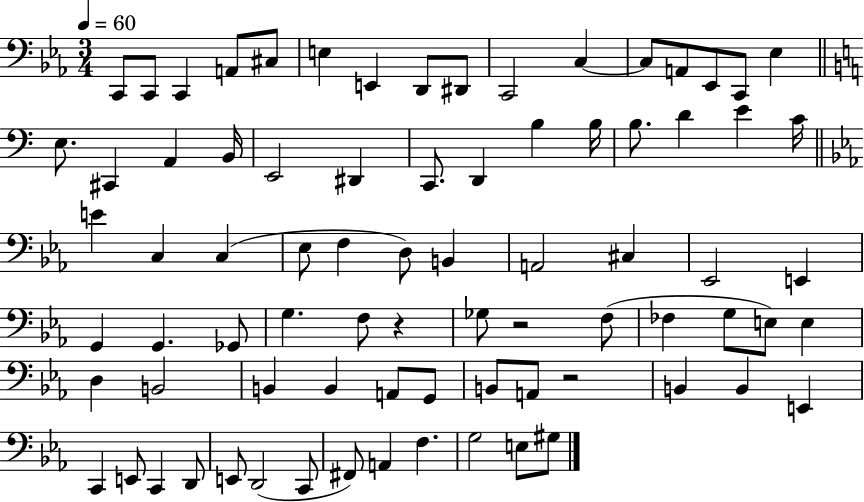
X:1
T:
M:3/4
L:1/8
Q:1/4=60
K:Eb clef=bass
C,, C,, C,,2 =A,, ^C, | =E,2 =E,,2 D,, ^D,, | C,,4 C,2- | C, =A,, E,, C,, E,2 ||
K:C clef=bass
E,3/2 ^C,,2 A,,2 B,,/2 | E,,4 ^D,,2 | C,,3/2 D,,2 B,2 B,/2 | B,3/2 D2 E2 C/2 ||
K:Eb clef=bass
=E2 C,2 (C,2 | E, F,2 D,) =B,,2 | =A,,4 ^C,2 | E,,4 =E,,2 |
G,,2 G,,3 _G,, | G,3 F, z2 | _G, z4 (F, | _F,2 G, =E,) =E,2 |
D,2 =B,,4 | =B,,2 =B,,2 =A,, G,, | =B,, =A,, z4 | =B,,2 =B,,2 =E,,2 |
C,,2 =E,, C,,2 D,, | =E,, (D,,4 C,, | ^F,,) =A,,2 =F,3 | G,4 =E, ^G, |]